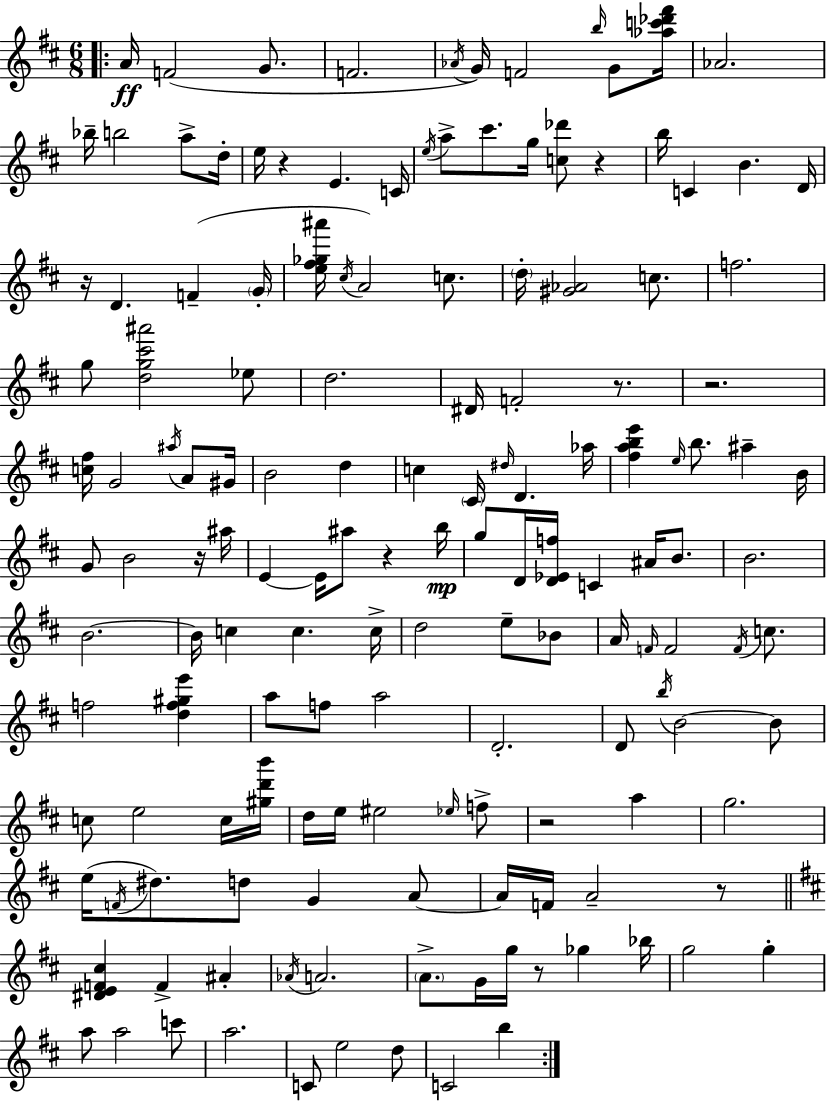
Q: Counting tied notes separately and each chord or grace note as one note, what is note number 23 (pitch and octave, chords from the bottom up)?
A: [C5,Db6]